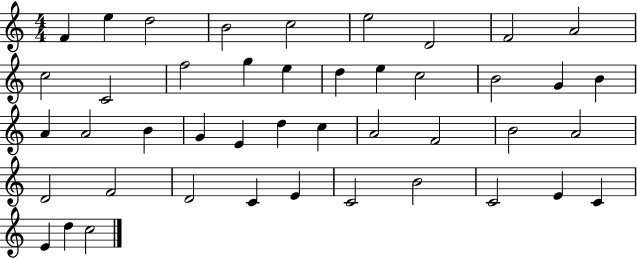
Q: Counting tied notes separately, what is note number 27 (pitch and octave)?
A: C5